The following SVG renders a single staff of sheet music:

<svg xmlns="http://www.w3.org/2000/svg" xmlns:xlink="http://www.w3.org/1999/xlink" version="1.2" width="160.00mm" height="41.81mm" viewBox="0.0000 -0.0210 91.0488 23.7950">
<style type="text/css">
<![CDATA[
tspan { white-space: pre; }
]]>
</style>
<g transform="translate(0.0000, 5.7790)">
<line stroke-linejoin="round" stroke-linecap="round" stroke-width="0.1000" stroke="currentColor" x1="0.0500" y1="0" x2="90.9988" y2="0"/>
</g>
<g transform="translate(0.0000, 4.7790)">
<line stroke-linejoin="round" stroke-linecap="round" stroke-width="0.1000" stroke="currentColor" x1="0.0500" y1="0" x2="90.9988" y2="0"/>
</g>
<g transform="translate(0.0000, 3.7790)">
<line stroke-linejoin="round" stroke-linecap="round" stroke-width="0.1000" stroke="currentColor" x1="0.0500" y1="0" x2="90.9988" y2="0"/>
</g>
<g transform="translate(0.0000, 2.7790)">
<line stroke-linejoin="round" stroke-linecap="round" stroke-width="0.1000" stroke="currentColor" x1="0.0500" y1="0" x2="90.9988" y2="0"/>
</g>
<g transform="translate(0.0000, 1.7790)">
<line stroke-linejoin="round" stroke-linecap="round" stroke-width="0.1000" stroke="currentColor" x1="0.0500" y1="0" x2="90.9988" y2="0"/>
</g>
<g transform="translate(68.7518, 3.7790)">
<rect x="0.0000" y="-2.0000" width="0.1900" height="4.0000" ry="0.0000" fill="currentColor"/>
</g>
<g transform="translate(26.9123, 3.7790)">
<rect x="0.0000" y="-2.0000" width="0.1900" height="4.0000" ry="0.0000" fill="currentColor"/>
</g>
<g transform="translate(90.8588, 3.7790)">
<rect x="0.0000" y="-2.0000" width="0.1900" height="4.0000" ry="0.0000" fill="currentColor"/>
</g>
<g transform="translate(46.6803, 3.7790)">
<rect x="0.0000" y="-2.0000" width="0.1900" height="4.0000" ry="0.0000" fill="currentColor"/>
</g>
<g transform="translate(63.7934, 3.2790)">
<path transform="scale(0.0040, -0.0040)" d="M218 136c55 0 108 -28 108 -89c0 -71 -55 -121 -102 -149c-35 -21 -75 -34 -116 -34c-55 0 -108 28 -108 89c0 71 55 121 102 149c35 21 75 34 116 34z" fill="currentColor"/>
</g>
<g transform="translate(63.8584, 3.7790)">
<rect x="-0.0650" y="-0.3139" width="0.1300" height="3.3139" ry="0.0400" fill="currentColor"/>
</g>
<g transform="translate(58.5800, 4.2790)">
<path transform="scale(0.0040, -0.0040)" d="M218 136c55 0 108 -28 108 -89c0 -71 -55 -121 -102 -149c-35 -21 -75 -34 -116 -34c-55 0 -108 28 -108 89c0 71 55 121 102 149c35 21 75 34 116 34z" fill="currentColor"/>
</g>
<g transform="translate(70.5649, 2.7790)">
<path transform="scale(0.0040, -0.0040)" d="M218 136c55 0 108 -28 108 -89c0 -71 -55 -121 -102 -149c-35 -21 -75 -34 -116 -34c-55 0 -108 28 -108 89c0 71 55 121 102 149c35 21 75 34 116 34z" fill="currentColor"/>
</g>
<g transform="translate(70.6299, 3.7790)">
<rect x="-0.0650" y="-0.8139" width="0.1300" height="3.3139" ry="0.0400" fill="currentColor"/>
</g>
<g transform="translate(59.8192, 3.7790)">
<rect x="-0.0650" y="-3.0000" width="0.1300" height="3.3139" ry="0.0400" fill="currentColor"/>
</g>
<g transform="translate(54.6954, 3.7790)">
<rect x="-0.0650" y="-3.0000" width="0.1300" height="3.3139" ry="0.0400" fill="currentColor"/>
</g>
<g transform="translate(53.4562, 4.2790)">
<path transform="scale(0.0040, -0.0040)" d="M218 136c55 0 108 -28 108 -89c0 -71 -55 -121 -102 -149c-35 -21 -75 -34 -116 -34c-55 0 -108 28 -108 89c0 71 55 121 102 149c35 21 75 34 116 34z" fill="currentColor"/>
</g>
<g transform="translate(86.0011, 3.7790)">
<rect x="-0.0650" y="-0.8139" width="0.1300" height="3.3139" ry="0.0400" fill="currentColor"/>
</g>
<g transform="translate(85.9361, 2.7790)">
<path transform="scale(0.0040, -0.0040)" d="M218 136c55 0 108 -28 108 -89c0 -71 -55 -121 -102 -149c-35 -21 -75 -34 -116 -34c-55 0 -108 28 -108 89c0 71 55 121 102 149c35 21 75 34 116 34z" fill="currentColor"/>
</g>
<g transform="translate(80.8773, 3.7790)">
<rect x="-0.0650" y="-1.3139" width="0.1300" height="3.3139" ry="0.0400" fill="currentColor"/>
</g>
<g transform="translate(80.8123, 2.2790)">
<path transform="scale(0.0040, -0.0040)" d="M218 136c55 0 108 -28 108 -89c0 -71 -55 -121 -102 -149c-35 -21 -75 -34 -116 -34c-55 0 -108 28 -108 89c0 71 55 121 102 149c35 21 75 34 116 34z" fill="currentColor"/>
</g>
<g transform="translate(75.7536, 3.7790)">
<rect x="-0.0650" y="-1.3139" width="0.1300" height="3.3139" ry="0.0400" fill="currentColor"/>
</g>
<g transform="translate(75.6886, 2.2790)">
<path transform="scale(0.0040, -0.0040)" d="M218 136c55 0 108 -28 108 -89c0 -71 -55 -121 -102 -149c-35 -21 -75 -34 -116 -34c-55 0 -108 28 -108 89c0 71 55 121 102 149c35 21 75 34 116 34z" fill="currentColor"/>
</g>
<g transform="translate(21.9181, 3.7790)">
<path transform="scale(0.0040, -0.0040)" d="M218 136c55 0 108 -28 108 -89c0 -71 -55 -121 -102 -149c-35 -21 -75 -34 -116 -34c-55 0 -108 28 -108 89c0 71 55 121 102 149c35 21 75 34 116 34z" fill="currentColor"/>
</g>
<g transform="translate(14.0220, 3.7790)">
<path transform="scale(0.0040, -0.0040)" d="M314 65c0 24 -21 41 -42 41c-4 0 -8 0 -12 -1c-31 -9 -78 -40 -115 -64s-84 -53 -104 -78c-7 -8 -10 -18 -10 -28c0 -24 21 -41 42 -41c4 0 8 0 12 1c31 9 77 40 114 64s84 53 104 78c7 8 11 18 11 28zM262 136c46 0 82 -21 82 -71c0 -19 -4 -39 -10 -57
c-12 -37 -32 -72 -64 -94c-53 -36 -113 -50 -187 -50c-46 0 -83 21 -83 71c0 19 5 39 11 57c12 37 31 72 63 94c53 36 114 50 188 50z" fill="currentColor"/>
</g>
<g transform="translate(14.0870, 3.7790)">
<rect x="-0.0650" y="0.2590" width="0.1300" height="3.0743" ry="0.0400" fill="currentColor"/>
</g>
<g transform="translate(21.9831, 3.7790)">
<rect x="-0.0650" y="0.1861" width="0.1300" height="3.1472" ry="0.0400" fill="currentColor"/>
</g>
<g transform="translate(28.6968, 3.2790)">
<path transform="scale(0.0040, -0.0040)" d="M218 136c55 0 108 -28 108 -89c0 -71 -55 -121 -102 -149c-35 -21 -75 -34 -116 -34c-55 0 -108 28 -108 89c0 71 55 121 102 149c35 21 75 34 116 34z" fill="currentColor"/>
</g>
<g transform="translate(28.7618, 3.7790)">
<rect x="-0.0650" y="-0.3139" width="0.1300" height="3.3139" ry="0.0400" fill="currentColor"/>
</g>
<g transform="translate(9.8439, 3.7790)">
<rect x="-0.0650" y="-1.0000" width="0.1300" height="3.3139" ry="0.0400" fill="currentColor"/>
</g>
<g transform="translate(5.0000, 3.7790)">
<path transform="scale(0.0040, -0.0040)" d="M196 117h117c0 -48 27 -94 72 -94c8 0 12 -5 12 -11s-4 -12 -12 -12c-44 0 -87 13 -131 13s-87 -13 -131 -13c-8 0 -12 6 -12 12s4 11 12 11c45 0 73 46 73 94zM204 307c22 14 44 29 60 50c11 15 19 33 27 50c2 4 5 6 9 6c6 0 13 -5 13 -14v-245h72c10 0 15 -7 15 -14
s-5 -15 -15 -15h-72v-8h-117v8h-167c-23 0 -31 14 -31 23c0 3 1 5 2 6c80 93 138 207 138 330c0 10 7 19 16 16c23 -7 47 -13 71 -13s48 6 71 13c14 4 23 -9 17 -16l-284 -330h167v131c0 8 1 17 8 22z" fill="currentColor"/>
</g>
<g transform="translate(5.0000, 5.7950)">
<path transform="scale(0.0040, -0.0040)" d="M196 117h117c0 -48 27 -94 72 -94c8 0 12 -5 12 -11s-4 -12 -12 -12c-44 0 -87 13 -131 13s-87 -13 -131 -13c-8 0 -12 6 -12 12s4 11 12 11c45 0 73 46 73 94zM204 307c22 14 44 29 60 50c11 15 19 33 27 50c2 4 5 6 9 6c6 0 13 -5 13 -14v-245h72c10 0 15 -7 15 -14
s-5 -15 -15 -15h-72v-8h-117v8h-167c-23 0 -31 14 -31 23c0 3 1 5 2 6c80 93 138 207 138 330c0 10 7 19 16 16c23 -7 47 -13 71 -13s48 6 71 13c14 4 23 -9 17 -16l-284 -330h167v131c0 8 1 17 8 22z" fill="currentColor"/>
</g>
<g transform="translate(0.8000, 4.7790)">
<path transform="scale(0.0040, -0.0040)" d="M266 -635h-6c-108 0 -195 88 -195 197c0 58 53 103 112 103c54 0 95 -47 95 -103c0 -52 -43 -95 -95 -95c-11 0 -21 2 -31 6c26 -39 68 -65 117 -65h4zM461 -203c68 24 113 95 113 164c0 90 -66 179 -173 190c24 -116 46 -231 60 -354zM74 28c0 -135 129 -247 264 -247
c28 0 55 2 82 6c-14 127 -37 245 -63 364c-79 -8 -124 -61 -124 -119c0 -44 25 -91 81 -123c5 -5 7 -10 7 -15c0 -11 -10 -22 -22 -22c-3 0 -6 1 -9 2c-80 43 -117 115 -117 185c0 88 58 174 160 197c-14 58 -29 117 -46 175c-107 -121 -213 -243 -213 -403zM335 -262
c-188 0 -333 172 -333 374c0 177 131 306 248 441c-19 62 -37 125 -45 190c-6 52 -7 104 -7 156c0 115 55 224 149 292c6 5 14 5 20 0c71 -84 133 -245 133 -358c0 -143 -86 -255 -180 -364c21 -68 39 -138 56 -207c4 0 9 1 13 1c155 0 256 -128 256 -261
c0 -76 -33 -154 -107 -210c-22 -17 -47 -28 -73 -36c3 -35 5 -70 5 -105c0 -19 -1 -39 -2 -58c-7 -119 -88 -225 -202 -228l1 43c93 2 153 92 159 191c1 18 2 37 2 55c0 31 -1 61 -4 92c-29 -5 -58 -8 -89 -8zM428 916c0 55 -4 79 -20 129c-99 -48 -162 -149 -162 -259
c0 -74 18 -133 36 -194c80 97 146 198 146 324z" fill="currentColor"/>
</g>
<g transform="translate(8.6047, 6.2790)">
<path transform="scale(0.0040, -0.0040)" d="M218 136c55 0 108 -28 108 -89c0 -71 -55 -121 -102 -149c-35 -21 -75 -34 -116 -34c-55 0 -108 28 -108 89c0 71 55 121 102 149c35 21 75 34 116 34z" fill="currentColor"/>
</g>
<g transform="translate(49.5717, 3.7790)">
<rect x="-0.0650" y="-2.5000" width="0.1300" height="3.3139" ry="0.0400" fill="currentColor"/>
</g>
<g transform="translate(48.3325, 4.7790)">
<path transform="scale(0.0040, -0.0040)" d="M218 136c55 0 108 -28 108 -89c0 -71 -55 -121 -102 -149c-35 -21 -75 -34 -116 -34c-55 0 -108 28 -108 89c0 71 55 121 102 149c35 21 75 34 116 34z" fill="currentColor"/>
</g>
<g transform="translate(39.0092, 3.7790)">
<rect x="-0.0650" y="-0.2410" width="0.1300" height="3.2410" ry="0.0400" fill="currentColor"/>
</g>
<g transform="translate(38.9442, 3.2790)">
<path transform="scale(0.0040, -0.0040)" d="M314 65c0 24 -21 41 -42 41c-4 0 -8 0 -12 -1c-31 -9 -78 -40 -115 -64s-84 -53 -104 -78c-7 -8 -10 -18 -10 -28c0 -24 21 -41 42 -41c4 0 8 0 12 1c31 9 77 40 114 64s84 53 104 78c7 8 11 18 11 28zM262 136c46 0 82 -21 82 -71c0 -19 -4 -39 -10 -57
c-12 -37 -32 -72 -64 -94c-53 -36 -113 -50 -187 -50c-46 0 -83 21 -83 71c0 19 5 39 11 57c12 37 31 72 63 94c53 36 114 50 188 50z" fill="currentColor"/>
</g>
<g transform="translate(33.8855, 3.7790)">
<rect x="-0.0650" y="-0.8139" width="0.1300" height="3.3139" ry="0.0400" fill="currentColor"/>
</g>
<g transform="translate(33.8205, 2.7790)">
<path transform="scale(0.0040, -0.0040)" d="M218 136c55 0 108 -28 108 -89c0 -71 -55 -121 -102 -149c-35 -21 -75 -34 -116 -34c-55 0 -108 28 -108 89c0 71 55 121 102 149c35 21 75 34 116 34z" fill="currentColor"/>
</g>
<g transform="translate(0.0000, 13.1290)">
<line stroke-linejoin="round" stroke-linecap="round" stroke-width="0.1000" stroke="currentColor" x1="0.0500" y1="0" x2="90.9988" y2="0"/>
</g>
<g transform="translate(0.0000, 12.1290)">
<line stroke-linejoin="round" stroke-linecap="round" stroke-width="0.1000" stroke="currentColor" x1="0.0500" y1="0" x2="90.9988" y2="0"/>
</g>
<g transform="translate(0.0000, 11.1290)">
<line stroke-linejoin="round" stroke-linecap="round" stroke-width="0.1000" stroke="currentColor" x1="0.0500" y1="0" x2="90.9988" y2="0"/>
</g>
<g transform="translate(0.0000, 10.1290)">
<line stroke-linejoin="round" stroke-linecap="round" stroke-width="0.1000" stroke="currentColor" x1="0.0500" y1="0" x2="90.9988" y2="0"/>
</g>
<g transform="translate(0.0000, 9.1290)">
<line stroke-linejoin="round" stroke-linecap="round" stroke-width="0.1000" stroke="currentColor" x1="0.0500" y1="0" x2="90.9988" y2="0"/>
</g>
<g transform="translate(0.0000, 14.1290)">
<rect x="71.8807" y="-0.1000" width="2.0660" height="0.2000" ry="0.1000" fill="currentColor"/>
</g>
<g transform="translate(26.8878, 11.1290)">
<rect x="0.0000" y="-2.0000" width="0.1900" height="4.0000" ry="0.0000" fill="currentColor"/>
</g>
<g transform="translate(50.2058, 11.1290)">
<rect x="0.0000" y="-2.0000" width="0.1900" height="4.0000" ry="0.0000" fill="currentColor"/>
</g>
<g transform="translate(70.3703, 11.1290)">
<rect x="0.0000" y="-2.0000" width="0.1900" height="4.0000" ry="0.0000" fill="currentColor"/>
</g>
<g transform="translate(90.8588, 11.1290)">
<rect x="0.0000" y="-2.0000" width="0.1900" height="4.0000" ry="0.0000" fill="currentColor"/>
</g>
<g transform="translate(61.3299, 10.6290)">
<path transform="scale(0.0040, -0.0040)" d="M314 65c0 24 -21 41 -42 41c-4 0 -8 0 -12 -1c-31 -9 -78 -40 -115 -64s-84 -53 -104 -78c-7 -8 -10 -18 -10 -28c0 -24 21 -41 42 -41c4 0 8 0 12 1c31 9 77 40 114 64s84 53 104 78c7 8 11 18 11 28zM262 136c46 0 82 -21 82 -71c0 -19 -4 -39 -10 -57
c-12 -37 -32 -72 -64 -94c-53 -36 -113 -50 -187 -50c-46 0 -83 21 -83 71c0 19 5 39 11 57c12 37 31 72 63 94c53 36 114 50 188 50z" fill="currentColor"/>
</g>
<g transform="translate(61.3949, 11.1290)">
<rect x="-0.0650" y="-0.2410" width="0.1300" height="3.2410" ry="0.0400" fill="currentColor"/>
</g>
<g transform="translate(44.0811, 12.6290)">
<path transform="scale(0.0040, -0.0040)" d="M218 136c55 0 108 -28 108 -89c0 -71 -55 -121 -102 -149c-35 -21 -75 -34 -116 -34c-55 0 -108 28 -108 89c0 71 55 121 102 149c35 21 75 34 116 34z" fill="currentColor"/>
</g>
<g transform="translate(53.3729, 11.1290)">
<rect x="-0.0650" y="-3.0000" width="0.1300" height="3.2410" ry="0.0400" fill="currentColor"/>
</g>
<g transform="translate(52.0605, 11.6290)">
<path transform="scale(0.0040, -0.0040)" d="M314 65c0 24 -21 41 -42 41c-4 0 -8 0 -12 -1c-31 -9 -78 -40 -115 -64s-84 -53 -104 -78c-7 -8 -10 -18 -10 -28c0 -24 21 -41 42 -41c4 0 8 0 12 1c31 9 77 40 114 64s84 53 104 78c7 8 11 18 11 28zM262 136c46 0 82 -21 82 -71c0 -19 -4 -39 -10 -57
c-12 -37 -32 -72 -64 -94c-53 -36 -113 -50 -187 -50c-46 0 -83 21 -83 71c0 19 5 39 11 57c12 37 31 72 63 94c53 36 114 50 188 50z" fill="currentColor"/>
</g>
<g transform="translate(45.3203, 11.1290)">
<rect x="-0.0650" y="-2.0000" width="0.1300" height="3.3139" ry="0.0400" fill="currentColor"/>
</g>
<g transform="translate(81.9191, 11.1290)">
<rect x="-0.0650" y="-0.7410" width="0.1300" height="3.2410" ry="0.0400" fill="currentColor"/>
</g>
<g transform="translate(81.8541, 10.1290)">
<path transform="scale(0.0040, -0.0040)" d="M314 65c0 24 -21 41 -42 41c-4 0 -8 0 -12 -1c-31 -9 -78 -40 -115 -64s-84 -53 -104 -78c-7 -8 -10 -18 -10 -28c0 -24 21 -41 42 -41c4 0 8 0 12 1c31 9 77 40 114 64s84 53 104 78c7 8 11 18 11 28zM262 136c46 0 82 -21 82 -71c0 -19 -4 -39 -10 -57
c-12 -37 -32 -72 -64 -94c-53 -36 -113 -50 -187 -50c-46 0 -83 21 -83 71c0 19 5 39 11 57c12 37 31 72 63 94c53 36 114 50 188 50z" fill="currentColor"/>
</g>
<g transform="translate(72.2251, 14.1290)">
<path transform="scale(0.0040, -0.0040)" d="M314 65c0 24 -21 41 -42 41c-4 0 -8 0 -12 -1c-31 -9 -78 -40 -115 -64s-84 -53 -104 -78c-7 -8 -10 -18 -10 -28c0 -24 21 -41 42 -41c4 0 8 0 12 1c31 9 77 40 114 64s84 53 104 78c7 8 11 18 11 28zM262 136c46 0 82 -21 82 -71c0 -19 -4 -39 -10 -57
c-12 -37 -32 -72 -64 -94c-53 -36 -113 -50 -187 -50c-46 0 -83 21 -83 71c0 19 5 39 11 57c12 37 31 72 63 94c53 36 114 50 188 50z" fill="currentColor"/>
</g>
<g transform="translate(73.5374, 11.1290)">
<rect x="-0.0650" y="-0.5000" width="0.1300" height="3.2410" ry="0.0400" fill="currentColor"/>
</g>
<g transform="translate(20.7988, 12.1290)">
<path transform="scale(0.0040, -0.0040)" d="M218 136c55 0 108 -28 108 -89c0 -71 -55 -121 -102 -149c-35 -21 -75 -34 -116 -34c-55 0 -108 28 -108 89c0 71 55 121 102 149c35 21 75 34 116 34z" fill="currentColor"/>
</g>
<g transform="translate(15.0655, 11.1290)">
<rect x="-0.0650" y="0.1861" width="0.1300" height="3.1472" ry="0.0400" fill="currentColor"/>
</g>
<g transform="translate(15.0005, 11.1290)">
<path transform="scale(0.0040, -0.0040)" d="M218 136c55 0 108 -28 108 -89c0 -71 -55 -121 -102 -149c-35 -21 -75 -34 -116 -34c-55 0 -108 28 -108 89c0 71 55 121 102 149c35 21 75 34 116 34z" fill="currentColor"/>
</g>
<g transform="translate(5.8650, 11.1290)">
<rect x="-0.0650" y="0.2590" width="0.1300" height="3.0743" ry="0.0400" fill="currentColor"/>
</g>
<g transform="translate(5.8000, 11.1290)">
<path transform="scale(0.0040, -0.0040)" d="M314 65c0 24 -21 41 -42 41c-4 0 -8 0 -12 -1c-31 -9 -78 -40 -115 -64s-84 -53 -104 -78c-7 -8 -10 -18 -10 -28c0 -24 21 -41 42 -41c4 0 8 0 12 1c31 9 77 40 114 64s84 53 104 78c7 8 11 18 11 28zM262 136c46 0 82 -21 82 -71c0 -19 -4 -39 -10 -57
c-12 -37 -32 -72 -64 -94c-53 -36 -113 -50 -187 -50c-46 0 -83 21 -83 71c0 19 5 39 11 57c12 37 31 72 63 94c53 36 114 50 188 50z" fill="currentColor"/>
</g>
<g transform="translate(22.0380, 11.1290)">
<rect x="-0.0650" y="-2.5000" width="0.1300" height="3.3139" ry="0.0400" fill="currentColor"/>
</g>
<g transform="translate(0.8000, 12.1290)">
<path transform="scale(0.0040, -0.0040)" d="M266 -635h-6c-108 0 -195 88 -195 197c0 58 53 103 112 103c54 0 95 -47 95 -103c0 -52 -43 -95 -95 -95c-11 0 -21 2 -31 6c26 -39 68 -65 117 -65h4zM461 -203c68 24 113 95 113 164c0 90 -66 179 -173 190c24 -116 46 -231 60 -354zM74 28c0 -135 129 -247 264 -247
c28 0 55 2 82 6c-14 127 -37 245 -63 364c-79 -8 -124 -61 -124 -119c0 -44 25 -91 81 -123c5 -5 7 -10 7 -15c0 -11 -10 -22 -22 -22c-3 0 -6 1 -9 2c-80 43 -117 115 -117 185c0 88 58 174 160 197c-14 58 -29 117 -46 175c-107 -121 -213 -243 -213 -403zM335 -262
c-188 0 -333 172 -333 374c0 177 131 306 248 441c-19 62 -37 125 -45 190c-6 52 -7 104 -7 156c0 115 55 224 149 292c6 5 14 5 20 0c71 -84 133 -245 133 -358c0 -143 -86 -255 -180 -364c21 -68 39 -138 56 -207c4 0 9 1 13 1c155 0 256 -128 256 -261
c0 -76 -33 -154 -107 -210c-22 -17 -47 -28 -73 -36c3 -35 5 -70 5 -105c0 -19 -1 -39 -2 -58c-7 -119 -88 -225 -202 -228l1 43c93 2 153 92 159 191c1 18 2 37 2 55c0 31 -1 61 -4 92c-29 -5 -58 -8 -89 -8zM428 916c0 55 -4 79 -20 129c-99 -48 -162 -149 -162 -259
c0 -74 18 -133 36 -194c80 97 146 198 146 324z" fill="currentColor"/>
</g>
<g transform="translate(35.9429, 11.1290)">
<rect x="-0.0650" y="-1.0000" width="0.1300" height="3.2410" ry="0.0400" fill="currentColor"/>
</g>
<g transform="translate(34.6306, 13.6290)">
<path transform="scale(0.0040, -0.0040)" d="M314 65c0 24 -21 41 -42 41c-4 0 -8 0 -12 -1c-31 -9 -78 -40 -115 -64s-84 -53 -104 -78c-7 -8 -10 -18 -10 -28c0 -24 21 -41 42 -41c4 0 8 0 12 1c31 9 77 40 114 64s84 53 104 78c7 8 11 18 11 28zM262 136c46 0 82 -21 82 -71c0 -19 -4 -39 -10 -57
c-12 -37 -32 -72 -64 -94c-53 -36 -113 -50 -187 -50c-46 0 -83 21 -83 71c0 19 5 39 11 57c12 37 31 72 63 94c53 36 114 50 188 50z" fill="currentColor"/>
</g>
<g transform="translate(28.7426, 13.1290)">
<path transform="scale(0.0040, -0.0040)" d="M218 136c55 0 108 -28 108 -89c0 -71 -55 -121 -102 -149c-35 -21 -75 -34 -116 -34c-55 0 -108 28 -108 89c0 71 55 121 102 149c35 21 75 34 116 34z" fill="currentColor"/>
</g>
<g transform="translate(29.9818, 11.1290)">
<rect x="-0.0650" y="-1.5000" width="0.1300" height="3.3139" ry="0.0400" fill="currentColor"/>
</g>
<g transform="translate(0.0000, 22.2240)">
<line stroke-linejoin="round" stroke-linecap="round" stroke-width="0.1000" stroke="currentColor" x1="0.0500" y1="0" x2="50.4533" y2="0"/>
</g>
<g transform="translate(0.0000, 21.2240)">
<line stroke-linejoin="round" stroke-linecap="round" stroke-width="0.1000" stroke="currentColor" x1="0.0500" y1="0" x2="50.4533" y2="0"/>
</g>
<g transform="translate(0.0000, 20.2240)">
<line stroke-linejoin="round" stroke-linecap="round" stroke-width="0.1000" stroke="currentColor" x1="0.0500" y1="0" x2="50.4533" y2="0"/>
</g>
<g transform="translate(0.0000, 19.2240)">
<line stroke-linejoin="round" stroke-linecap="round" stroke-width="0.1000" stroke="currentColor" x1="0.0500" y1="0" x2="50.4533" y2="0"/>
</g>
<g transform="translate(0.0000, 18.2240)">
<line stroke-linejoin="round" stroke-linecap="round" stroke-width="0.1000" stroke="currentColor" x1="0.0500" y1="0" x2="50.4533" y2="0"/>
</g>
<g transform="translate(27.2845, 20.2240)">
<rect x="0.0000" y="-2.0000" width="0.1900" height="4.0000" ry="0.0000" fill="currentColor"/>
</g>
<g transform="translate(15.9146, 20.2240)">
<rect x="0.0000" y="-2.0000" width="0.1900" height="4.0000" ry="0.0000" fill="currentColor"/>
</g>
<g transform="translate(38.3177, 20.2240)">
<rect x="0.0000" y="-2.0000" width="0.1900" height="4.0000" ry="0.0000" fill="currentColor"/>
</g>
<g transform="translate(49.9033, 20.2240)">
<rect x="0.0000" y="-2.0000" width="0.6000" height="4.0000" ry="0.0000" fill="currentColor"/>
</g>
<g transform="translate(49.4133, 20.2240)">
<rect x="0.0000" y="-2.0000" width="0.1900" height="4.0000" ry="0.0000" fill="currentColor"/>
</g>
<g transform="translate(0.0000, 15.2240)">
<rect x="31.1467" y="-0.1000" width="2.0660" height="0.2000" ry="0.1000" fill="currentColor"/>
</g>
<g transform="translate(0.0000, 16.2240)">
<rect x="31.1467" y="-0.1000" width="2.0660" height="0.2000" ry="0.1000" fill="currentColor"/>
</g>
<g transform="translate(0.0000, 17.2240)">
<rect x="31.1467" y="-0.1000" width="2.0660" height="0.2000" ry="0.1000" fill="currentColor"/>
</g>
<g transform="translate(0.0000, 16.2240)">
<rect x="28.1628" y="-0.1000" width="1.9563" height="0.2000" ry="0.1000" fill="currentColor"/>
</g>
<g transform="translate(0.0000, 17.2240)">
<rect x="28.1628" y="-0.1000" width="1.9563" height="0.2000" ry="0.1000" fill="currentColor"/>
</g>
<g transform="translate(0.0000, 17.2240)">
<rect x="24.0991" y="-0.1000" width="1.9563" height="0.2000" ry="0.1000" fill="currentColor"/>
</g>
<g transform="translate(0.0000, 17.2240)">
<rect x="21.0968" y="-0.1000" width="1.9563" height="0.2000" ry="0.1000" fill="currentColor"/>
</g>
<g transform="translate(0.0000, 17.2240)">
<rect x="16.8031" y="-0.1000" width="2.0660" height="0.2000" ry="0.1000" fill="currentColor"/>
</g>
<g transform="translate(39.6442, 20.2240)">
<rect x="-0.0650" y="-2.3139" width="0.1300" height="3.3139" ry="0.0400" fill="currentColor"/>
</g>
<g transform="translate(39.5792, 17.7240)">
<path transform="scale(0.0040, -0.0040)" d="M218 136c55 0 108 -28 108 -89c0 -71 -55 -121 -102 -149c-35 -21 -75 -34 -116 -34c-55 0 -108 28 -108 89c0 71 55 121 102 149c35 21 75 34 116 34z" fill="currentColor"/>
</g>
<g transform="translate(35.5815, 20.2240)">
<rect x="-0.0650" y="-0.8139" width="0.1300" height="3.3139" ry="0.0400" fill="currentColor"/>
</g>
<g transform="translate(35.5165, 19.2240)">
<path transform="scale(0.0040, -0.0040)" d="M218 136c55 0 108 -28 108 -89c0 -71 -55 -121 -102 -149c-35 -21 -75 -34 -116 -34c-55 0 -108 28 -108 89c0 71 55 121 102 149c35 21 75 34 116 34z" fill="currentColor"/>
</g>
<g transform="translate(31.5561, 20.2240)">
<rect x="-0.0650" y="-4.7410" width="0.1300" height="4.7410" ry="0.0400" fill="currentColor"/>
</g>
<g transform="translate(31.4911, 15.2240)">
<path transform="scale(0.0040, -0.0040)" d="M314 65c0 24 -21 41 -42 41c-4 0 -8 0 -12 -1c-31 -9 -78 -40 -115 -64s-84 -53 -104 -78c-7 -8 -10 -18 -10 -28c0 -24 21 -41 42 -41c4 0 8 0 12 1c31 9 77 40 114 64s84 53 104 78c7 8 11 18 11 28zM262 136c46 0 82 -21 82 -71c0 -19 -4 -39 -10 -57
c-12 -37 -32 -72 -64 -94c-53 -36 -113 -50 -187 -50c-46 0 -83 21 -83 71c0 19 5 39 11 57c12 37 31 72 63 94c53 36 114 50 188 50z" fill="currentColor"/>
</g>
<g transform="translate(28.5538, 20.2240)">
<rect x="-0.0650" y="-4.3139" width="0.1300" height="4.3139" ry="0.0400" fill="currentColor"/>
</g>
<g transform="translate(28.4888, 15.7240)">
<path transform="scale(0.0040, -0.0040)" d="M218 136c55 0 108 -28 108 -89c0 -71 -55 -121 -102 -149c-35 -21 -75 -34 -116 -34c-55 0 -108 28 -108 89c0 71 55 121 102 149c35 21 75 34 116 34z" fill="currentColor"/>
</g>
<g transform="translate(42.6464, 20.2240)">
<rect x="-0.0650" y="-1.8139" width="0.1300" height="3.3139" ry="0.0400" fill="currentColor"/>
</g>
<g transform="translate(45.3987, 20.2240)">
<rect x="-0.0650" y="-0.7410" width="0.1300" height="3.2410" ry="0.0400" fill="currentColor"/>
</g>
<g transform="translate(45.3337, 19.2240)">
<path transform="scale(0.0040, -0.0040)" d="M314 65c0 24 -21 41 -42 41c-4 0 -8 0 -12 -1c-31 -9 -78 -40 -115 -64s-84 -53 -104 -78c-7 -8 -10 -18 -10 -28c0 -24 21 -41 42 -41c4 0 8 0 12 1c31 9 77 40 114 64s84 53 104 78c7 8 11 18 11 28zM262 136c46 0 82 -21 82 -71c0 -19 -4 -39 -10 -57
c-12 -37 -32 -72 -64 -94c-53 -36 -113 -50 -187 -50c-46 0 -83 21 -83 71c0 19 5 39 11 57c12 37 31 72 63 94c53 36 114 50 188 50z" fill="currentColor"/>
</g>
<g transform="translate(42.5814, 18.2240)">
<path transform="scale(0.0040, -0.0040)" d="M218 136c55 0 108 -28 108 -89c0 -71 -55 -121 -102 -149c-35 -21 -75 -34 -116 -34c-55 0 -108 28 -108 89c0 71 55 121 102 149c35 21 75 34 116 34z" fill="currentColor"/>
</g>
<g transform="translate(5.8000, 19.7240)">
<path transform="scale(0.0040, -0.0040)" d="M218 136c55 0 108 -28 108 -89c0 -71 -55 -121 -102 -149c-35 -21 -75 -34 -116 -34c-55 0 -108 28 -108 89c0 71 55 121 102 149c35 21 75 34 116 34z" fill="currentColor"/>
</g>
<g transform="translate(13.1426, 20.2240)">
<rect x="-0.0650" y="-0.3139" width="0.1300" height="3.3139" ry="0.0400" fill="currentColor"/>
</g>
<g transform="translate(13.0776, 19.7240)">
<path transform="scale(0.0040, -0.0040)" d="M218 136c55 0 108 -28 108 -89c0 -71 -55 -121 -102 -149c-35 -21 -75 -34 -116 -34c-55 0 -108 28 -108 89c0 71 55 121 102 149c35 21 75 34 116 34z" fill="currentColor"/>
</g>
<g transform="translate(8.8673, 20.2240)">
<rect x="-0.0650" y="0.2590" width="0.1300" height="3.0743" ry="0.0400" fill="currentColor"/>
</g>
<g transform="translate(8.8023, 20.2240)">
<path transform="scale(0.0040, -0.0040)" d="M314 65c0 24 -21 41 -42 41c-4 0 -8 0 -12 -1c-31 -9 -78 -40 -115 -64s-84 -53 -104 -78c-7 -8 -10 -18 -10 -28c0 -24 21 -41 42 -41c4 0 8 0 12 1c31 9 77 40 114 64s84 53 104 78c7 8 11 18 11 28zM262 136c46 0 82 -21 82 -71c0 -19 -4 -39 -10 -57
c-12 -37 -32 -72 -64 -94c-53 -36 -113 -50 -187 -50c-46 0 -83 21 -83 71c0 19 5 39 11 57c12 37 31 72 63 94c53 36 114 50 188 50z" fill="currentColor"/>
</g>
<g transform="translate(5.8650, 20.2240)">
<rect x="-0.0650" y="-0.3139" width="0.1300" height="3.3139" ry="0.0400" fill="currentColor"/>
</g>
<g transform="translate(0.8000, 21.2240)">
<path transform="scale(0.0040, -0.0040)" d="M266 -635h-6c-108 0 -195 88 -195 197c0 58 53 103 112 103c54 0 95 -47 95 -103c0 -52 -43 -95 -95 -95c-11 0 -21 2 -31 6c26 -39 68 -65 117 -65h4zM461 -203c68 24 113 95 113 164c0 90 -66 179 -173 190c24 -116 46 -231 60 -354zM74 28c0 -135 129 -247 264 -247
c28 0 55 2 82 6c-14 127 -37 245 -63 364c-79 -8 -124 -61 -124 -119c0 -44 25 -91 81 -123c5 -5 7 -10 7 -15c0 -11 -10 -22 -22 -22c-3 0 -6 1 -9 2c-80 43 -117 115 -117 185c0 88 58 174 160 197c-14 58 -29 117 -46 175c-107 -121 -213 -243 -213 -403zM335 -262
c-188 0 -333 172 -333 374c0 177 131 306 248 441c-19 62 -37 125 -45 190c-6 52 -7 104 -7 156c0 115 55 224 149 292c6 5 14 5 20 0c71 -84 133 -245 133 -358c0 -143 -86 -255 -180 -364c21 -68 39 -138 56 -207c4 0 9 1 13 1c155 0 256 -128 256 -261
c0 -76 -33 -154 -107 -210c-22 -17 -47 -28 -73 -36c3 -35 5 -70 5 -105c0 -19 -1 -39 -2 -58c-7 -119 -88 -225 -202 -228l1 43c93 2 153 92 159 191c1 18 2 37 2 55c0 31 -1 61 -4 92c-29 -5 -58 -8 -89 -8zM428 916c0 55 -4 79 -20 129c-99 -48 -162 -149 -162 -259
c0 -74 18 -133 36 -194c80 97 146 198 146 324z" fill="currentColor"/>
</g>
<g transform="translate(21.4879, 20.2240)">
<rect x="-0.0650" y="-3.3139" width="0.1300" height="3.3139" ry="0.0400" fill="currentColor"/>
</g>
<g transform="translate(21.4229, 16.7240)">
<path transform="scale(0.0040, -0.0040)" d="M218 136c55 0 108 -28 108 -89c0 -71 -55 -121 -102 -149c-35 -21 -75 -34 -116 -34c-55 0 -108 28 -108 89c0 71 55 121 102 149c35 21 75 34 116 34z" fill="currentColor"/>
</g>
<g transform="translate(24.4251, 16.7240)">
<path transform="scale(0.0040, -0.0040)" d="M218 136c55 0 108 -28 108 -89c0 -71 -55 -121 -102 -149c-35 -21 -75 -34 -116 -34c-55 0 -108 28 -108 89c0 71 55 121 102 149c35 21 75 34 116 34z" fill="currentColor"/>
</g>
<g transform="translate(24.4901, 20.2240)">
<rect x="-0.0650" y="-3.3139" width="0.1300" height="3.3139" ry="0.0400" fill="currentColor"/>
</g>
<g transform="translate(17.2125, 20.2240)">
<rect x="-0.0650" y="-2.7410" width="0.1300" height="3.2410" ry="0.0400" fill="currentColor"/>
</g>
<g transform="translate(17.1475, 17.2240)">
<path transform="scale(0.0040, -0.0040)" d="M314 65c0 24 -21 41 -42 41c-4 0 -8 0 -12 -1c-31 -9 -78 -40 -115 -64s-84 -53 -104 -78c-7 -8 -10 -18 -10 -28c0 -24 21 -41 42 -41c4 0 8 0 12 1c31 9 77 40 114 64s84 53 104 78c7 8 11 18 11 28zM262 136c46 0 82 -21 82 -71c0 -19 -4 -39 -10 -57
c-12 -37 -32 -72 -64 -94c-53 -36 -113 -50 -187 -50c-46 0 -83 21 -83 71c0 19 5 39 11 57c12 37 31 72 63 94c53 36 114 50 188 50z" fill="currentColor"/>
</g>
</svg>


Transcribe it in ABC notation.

X:1
T:
M:4/4
L:1/8
K:C
D2 B4 B2 | c2 d2 c4 | G2 A2 A2 c2 | d2 e2 e2 d2 |
B4 B2 G2 | E2 D4 F2 | A4 c4 | C4 d4 |
c2 B4 c2 | a4 b2 b2 | d'2 e'4 d2 | g2 f2 d4 |]